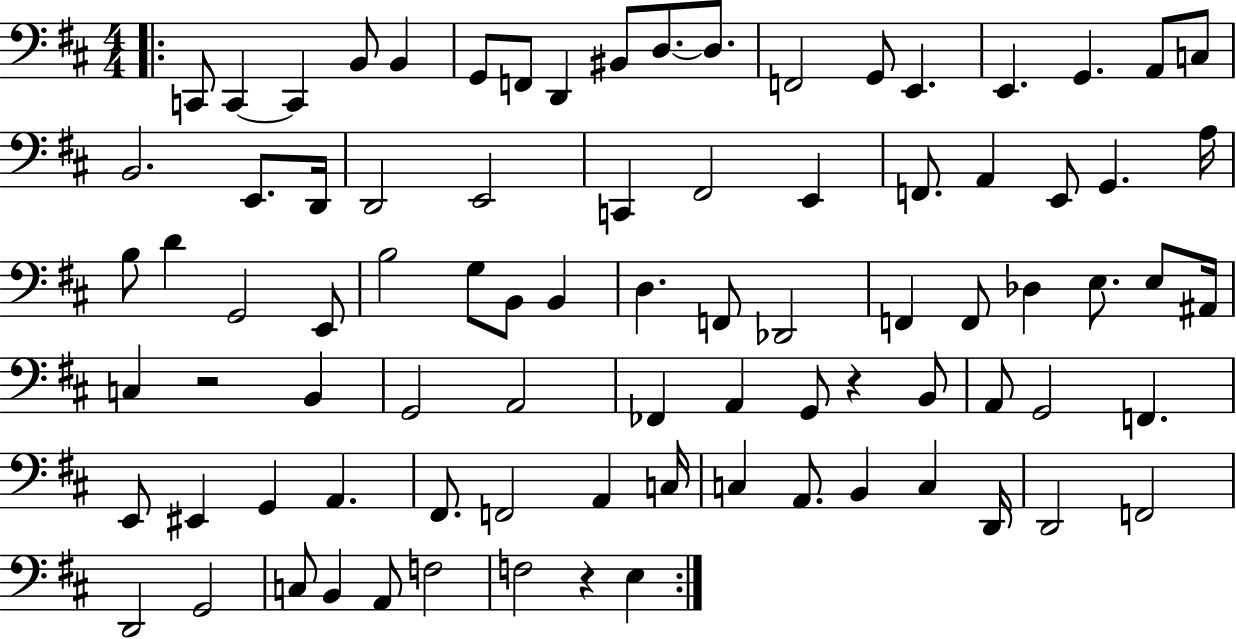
C2/e C2/q C2/q B2/e B2/q G2/e F2/e D2/q B#2/e D3/e. D3/e. F2/h G2/e E2/q. E2/q. G2/q. A2/e C3/e B2/h. E2/e. D2/s D2/h E2/h C2/q F#2/h E2/q F2/e. A2/q E2/e G2/q. A3/s B3/e D4/q G2/h E2/e B3/h G3/e B2/e B2/q D3/q. F2/e Db2/h F2/q F2/e Db3/q E3/e. E3/e A#2/s C3/q R/h B2/q G2/h A2/h Fb2/q A2/q G2/e R/q B2/e A2/e G2/h F2/q. E2/e E#2/q G2/q A2/q. F#2/e. F2/h A2/q C3/s C3/q A2/e. B2/q C3/q D2/s D2/h F2/h D2/h G2/h C3/e B2/q A2/e F3/h F3/h R/q E3/q